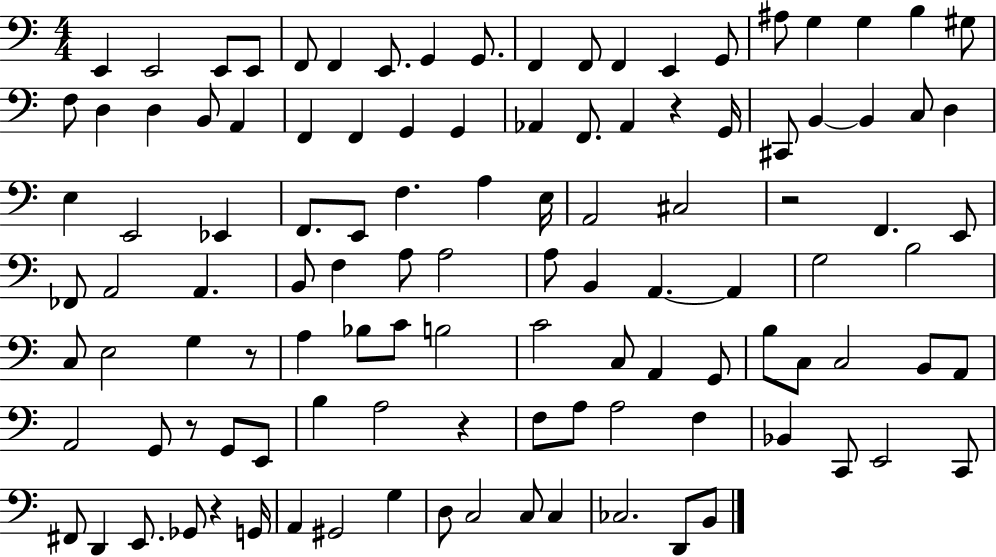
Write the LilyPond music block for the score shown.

{
  \clef bass
  \numericTimeSignature
  \time 4/4
  \key c \major
  e,4 e,2 e,8 e,8 | f,8 f,4 e,8. g,4 g,8. | f,4 f,8 f,4 e,4 g,8 | ais8 g4 g4 b4 gis8 | \break f8 d4 d4 b,8 a,4 | f,4 f,4 g,4 g,4 | aes,4 f,8. aes,4 r4 g,16 | cis,8 b,4~ b,4 c8 d4 | \break e4 e,2 ees,4 | f,8. e,8 f4. a4 e16 | a,2 cis2 | r2 f,4. e,8 | \break fes,8 a,2 a,4. | b,8 f4 a8 a2 | a8 b,4 a,4.~ a,4 | g2 b2 | \break c8 e2 g4 r8 | a4 bes8 c'8 b2 | c'2 c8 a,4 g,8 | b8 c8 c2 b,8 a,8 | \break a,2 g,8 r8 g,8 e,8 | b4 a2 r4 | f8 a8 a2 f4 | bes,4 c,8 e,2 c,8 | \break fis,8 d,4 e,8. ges,8 r4 g,16 | a,4 gis,2 g4 | d8 c2 c8 c4 | ces2. d,8 b,8 | \break \bar "|."
}